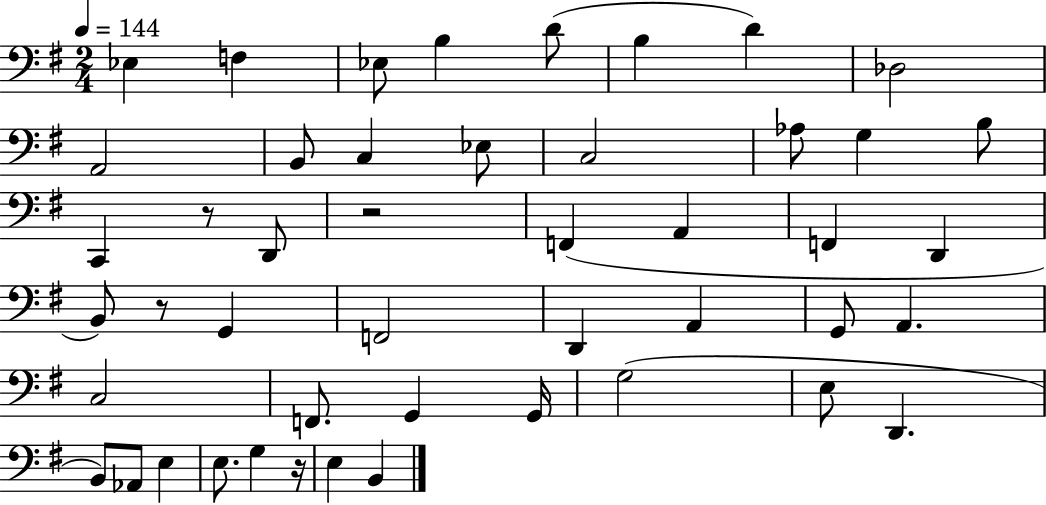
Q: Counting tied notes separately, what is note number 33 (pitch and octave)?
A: G2